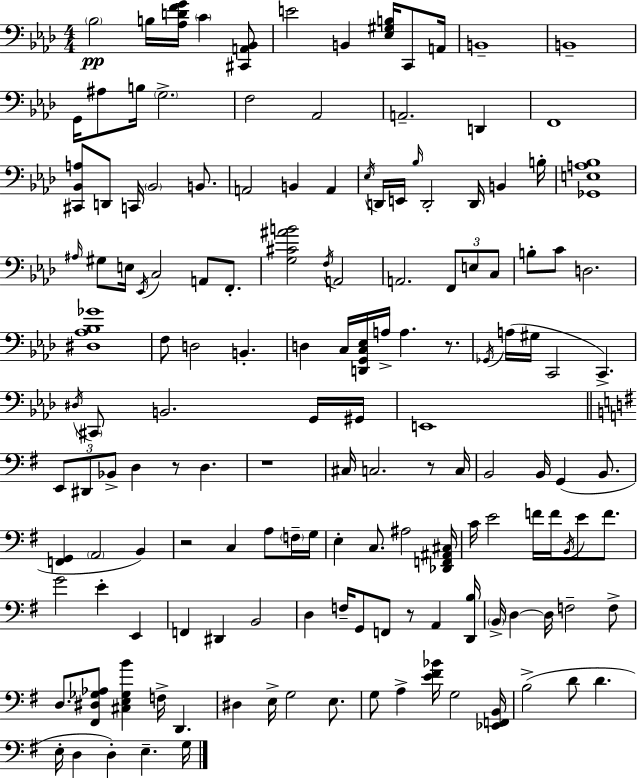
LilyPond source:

{
  \clef bass
  \numericTimeSignature
  \time 4/4
  \key f \minor
  \parenthesize bes2\pp b16 <aes d' f' g'>16 \parenthesize c'4 <cis, a, bes,>8 | e'2 b,4 <ees gis b>16 c,8 a,16 | b,1-- | b,1-- | \break g,16 ais8 b16 \parenthesize g2.-> | f2 aes,2 | a,2.-- d,4 | f,1 | \break <cis, bes, a>8 d,8 c,16 \parenthesize bes,2 b,8. | a,2 b,4 a,4 | \acciaccatura { ees16 } d,16 e,16 \grace { bes16 } d,2-. d,16 b,4 b16-. | <ges, e a bes>1 | \break \grace { ais16 } gis8 e16 \acciaccatura { ees,16 } c2 a,8 f,8.-. | <g cis' ais' b'>2 \acciaccatura { f16 } a,2 | a,2. \tuplet 3/2 { f,8 e8 c8 } | b8-. c'8 d2. | \break <dis aes bes ges'>1 | f8 d2 b,4.-. | d4 c16 <d, g, c ees>16 a16-> a4. r8. | \acciaccatura { ges,16 } a16( gis16 c,2 c,4.->) | \break \acciaccatura { dis16 } \parenthesize cis,8 b,2. g,16 gis,16 | e,1 | \bar "||" \break \key g \major \tuplet 3/2 { e,8 dis,8 bes,8-> } d4 r8 d4. | r1 | cis16 c2. r8 c16 | b,2 b,16 g,4( b,8. | \break <f, g,>4 \parenthesize a,2 b,4) | r2 c4 a8 \parenthesize f16-- g16 | e4-. c8. ais2 <des, f, ais, cis>16 | c'16 e'2 f'16 f'16 \acciaccatura { b,16 } e'8 f'8. | \break g'2 e'4-. e,4 | f,4 dis,4 b,2 | d4 f16-- g,8 f,8 r8 a,4 <d, b>16 | \parenthesize b,16-> d4~ d16 f2-- f8-> | \break d8. <fis, dis ges aes>8 <cis e ges b'>4 f16-> d,4. | dis4 e16-> g2 e8. | g8 a4-> <e' fis' bes'>16 g2 <ees, f, b,>16 | b2->( d'8 d'4. | \break e16-. d4 d4-.) e4.-- g16 | \bar "|."
}